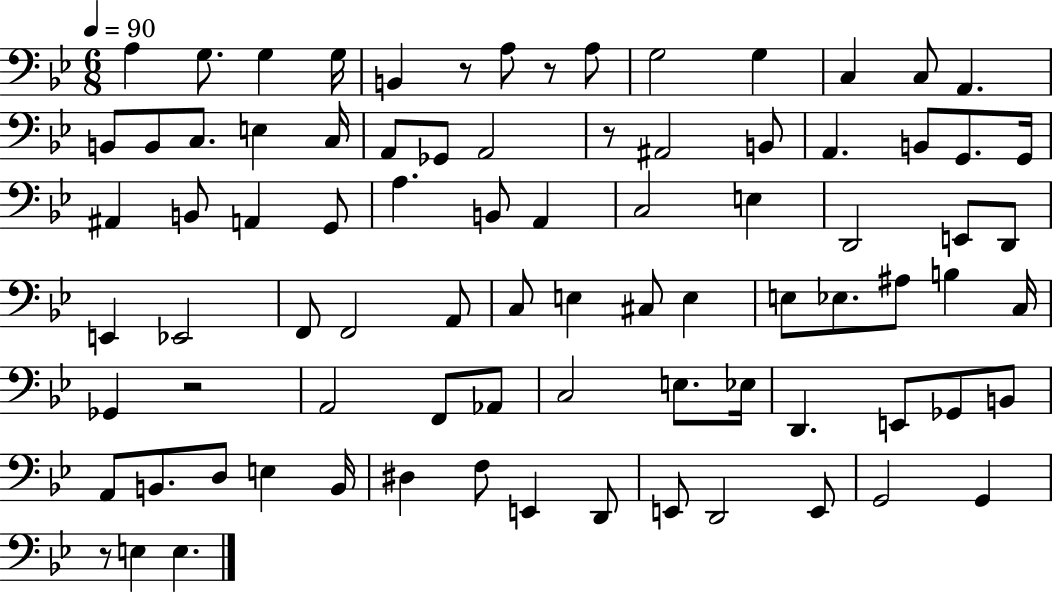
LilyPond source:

{
  \clef bass
  \numericTimeSignature
  \time 6/8
  \key bes \major
  \tempo 4 = 90
  a4 g8. g4 g16 | b,4 r8 a8 r8 a8 | g2 g4 | c4 c8 a,4. | \break b,8 b,8 c8. e4 c16 | a,8 ges,8 a,2 | r8 ais,2 b,8 | a,4. b,8 g,8. g,16 | \break ais,4 b,8 a,4 g,8 | a4. b,8 a,4 | c2 e4 | d,2 e,8 d,8 | \break e,4 ees,2 | f,8 f,2 a,8 | c8 e4 cis8 e4 | e8 ees8. ais8 b4 c16 | \break ges,4 r2 | a,2 f,8 aes,8 | c2 e8. ees16 | d,4. e,8 ges,8 b,8 | \break a,8 b,8. d8 e4 b,16 | dis4 f8 e,4 d,8 | e,8 d,2 e,8 | g,2 g,4 | \break r8 e4 e4. | \bar "|."
}